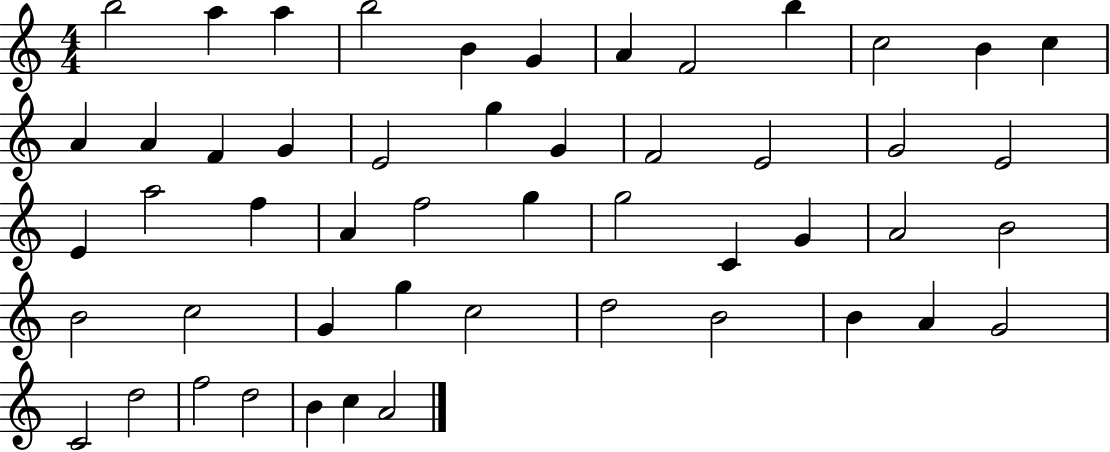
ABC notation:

X:1
T:
M:4/4
L:1/8
K:C
b4 a2 a2 | b4 B2 G2 | A2 F4 b2 | c4 B2 c2 |
A2 A2 F2 G2 | E4 g2 G2 | F4 E4 | G4 E4 |
E2 a4 f2 | A2 f4 g2 | g4 C2 G2 | A4 B4 |
B4 c4 | G2 g2 c4 | d4 B4 | B2 A2 G4 |
C4 d4 | f4 d4 | B2 c2 A4 |]